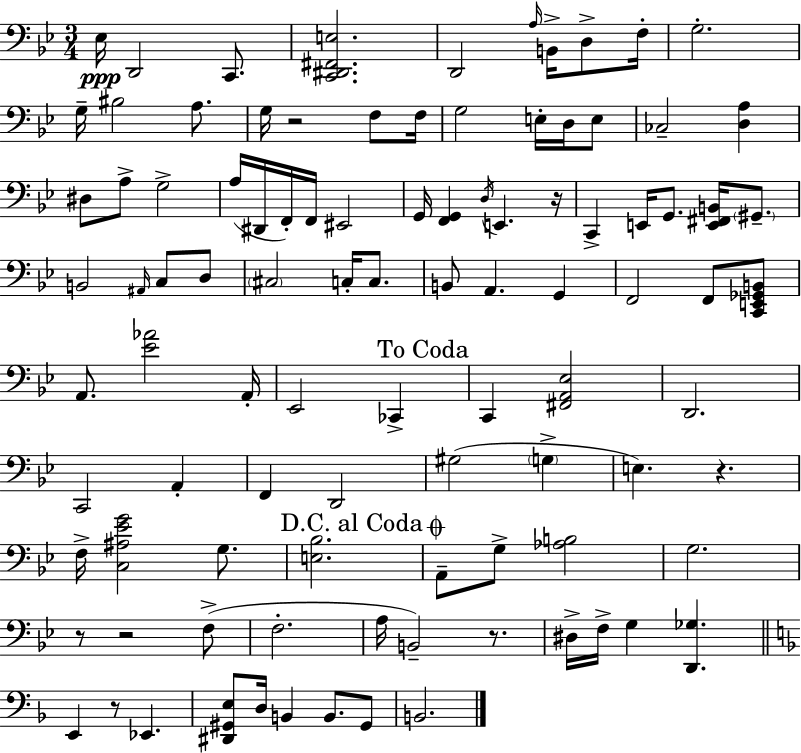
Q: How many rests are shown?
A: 7